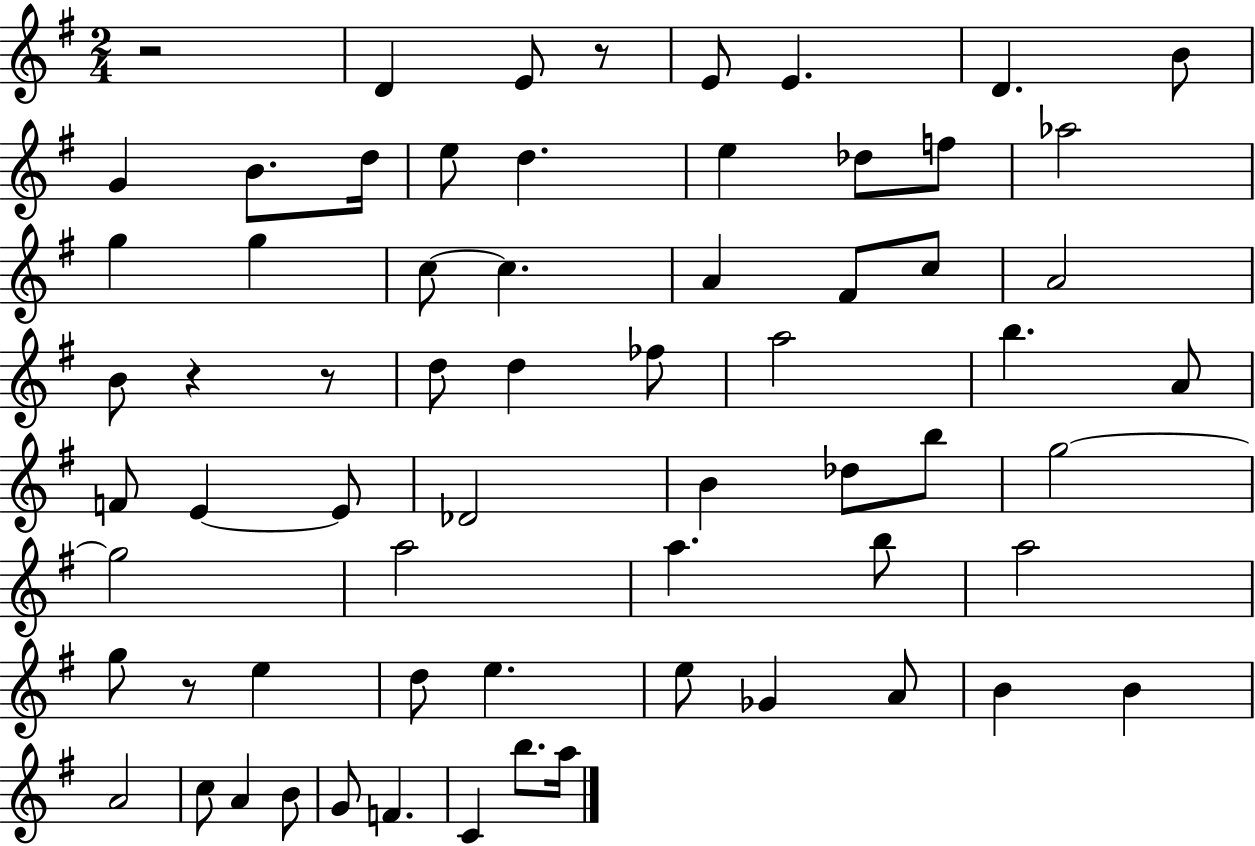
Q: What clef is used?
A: treble